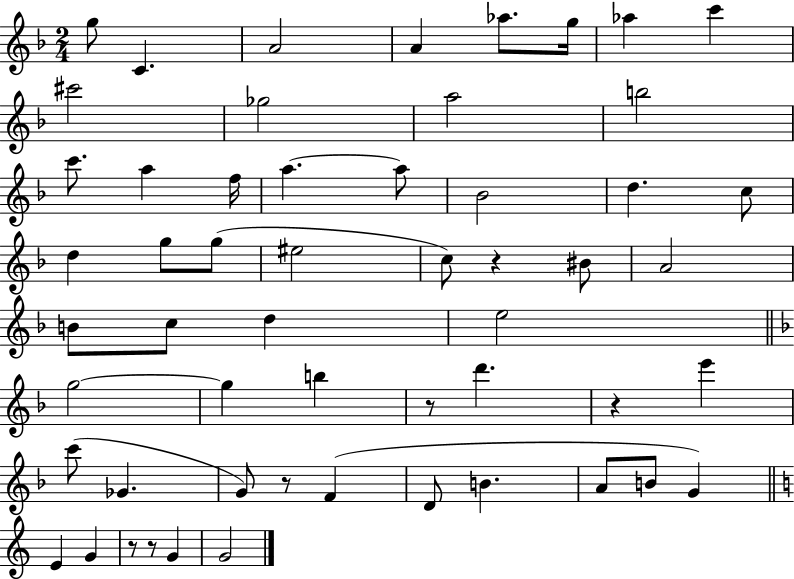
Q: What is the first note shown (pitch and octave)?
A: G5